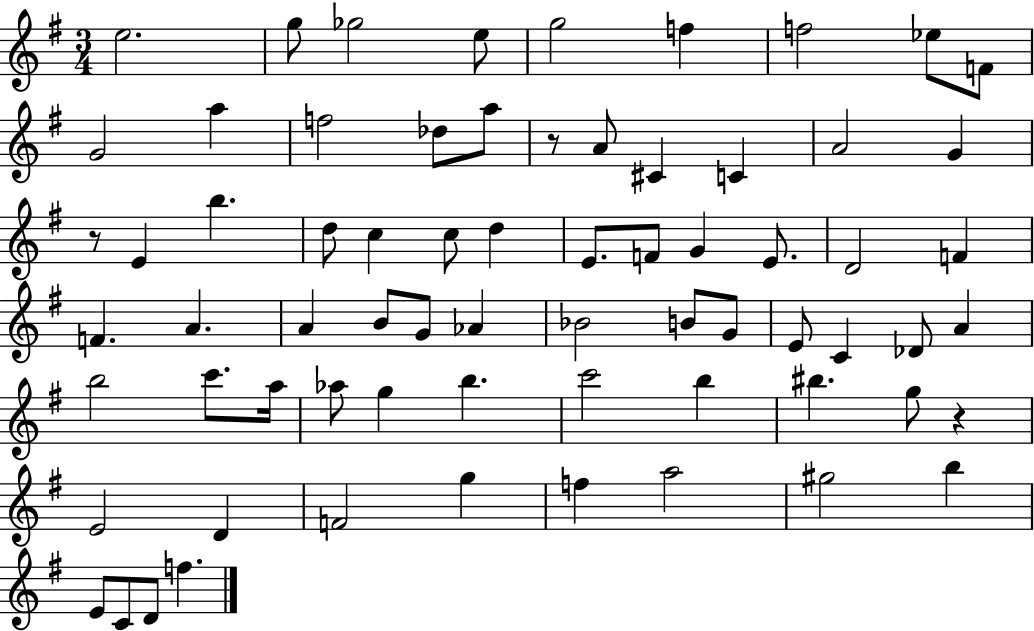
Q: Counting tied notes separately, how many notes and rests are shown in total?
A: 69